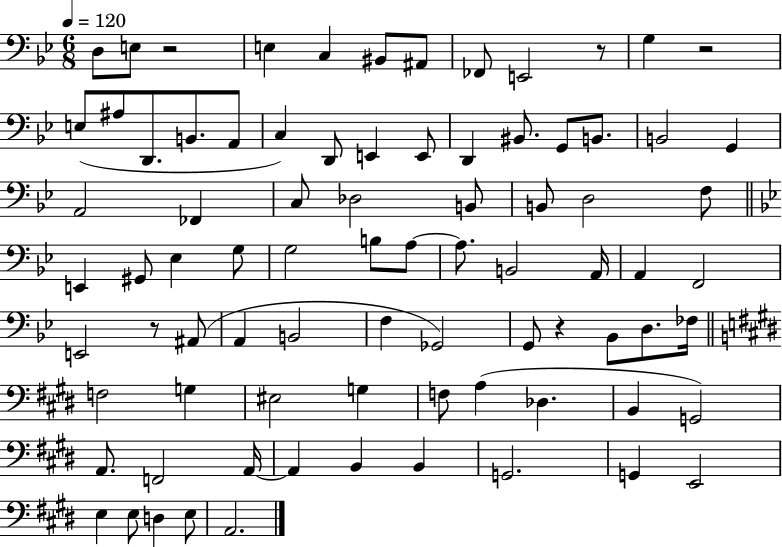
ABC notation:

X:1
T:
M:6/8
L:1/8
Q:1/4=120
K:Bb clef=bass
D, =E, z4 | =E,2 C,2 ^B,, ^A,, | _F,, =E,,4 z | G,2 z4 |
(=E, ^A, D,,3/2 =B,,3/2 =A,, | C,2) D,, =E,,2 =E,, | D,,2 ^B,,3/2 G,, =B,,3/2 | =B,,4 G,,2 |
A,,4 _F,,2 | C, _D,4 =B,, | =B,, D,4 F, ||
K:Bb clef=bass
=E,,2 ^G,, _E,2 =G, | G,4 =B, A,- | A,3/2 =B,,4 A,,/2 | A,,2 F,,4 |
=E,,4 z (^A,, | A,,2 =B,,4 | F,2 _G,,4) | G,, z2 B,, D,3/2 _F,/2 ||
K:E clef=bass
=F,4 =G,2 | ^E,4 =G,2 | =F, (A,2 _D,3 | B,,2 =G,,4) |
A,,3/2 =F,,4 A,,/2- | A,,2 B,,2 B,,2 | =G,,6 | =G,,2 E,,4 |
E,2 E, =D,2 E, | A,,6 |]